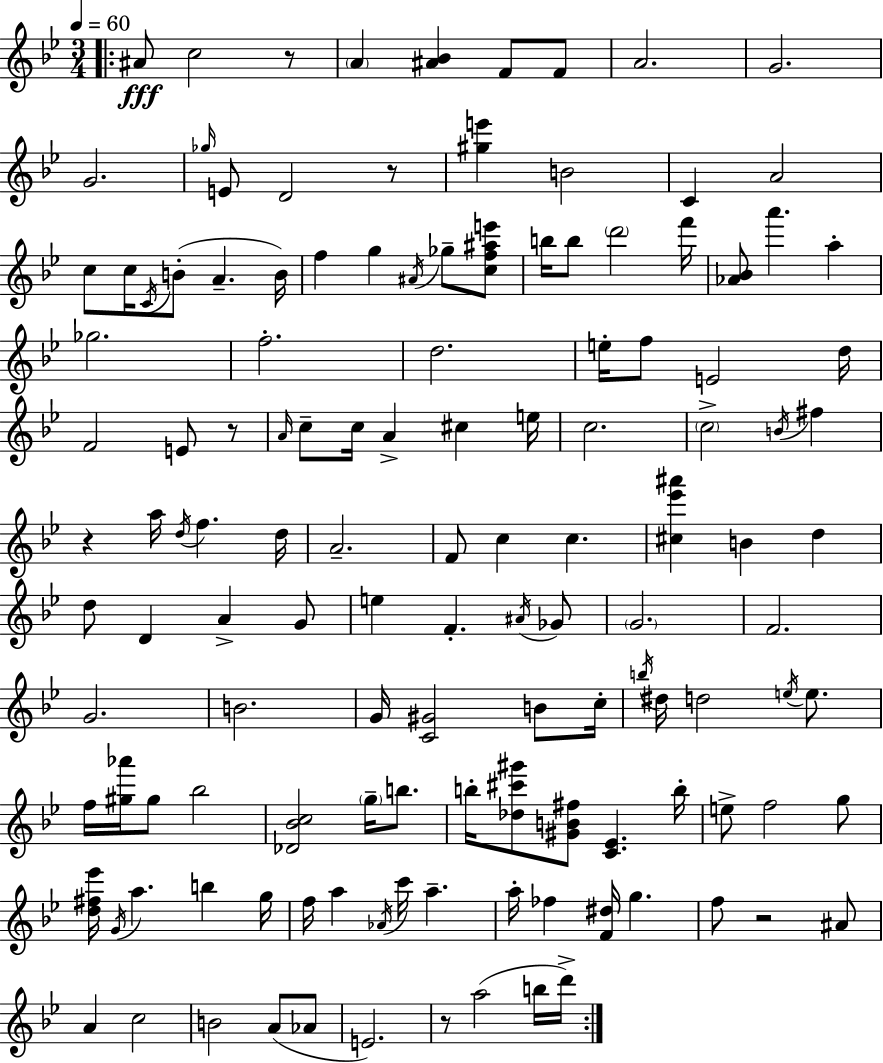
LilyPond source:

{
  \clef treble
  \numericTimeSignature
  \time 3/4
  \key bes \major
  \tempo 4 = 60
  \repeat volta 2 { \bar ".|:" ais'8\fff c''2 r8 | \parenthesize a'4 <ais' bes'>4 f'8 f'8 | a'2. | g'2. | \break g'2. | \grace { ges''16 } e'8 d'2 r8 | <gis'' e'''>4 b'2 | c'4 a'2 | \break c''8 c''16 \acciaccatura { c'16 } b'8-.( a'4.-- b'16) | f''4 g''4 \acciaccatura { ais'16 } ges''8-- <c'' f'' ais'' e'''>8 | b''16 b''8 \parenthesize d'''2 f'''16 | <aes' bes'>8 a'''4. a''4-. | \break ges''2. | f''2.-. | d''2. | e''16-. f''8 e'2 d''16 | \break f'2 e'8 r8 | \grace { a'16 } c''8-- c''16 a'4-> cis''4 e''16 | c''2. | \parenthesize c''2-> \acciaccatura { b'16 } fis''4 | \break r4 a''16 \acciaccatura { d''16 } f''4. d''16 | a'2.-- | f'8 c''4 c''4. | <cis'' ees''' ais'''>4 b'4 d''4 | \break d''8 d'4 a'4-> g'8 | e''4 f'4.-. \acciaccatura { ais'16 } ges'8 | \parenthesize g'2. | f'2. | \break g'2. | b'2. | g'16 <c' gis'>2 b'8 c''16-. | \acciaccatura { b''16 } dis''16 d''2 \acciaccatura { e''16 } e''8. | \break f''16 <gis'' aes'''>16 gis''8 bes''2 | <des' bes' c''>2 \parenthesize g''16-- b''8. | b''16-. <des'' cis''' gis'''>8 <gis' b' fis''>8 <c' ees'>4. b''16-. | e''8-> f''2 g''8 | \break <d'' fis'' ees'''>16 \acciaccatura { g'16 } a''4. b''4 g''16 | f''16 a''4 \acciaccatura { aes'16 } c'''16 a''4.-- | a''16-. fes''4 <f' dis''>16 g''4. | f''8 r2 ais'8 | \break a'4 c''2 | b'2 a'8( aes'8 | e'2.) | r8 a''2( b''16 d'''16->) | \break }
}